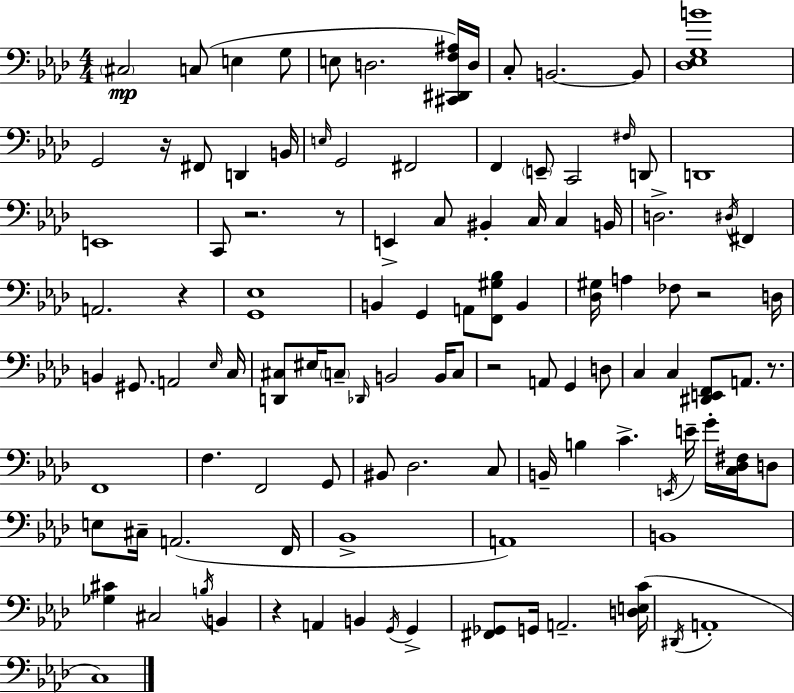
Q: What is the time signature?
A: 4/4